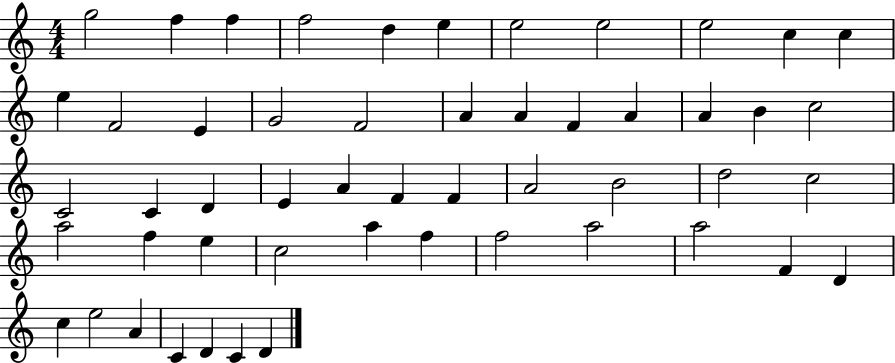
{
  \clef treble
  \numericTimeSignature
  \time 4/4
  \key c \major
  g''2 f''4 f''4 | f''2 d''4 e''4 | e''2 e''2 | e''2 c''4 c''4 | \break e''4 f'2 e'4 | g'2 f'2 | a'4 a'4 f'4 a'4 | a'4 b'4 c''2 | \break c'2 c'4 d'4 | e'4 a'4 f'4 f'4 | a'2 b'2 | d''2 c''2 | \break a''2 f''4 e''4 | c''2 a''4 f''4 | f''2 a''2 | a''2 f'4 d'4 | \break c''4 e''2 a'4 | c'4 d'4 c'4 d'4 | \bar "|."
}